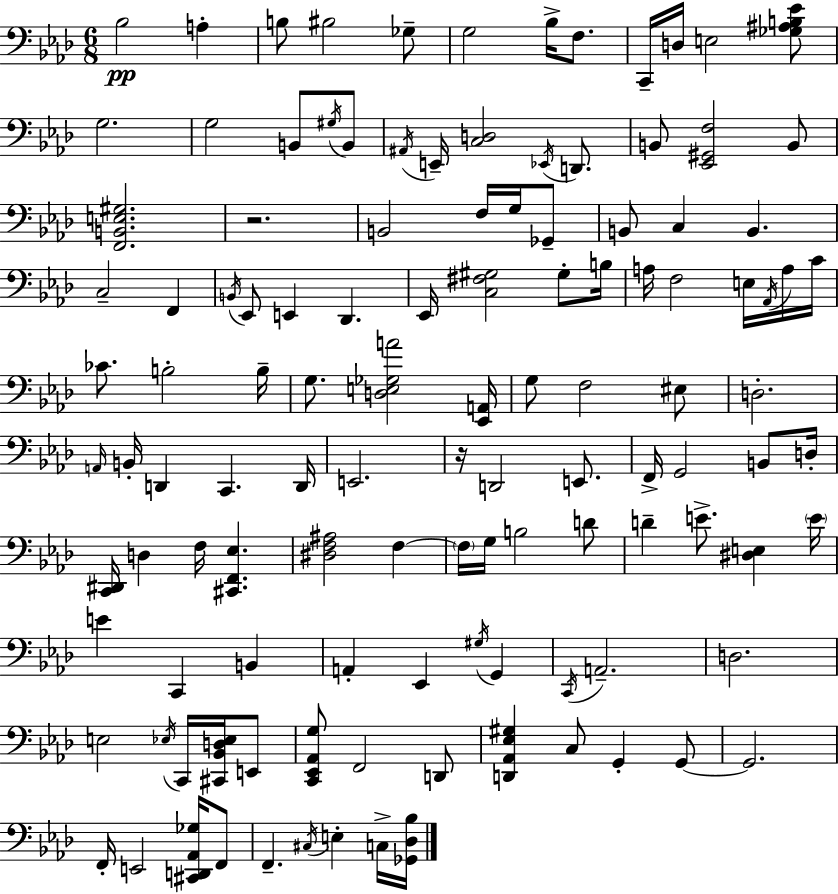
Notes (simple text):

Bb3/h A3/q B3/e B#3/h Gb3/e G3/h Bb3/s F3/e. C2/s D3/s E3/h [Gb3,A#3,B3,Eb4]/e G3/h. G3/h B2/e {G#3/s} B2/e {A#2/s} E2/s [C3,D3]/h {Eb2/s} D2/e. B2/e [Eb2,G#2,F3]/h B2/e [F2,B2,E3,G#3]/h. R/h. B2/h F3/s G3/s Gb2/e B2/e C3/q B2/q. C3/h F2/q {B2/s} Eb2/e E2/q Db2/q. Eb2/s [C3,F#3,G#3]/h G#3/e B3/s A3/s F3/h E3/s {Ab2/s} A3/s C4/s Cb4/e. B3/h B3/s G3/e. [D3,E3,Gb3,A4]/h [Eb2,A2]/s G3/e F3/h E#3/e D3/h. {A2/s} B2/s D2/q C2/q. D2/s E2/h. R/s D2/h E2/e. F2/s G2/h B2/e D3/s [C2,D#2]/s D3/q F3/s [C#2,F2,Eb3]/q. [D#3,F3,A#3]/h F3/q F3/s G3/s B3/h D4/e D4/q E4/e. [D#3,E3]/q E4/s E4/q C2/q B2/q A2/q Eb2/q {G#3/s} G2/q {C2/s} A2/h. D3/h. E3/h {Eb3/s} C2/s [C#2,Bb2,D3,Eb3]/s E2/e [C2,Eb2,Ab2,G3]/e F2/h D2/e [D2,Ab2,Eb3,G#3]/q C3/e G2/q G2/e G2/h. F2/s E2/h [C#2,D2,Ab2,Gb3]/s F2/e F2/q. {C#3/s} E3/q C3/s [Gb2,Db3,Bb3]/s